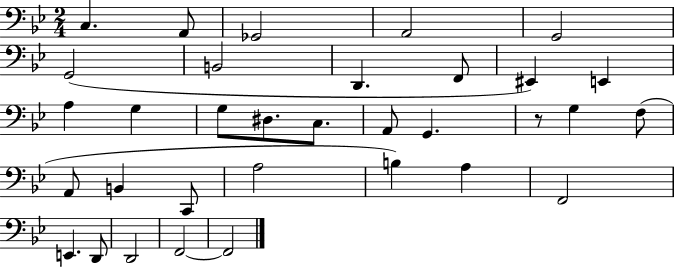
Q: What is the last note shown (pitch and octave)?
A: F2